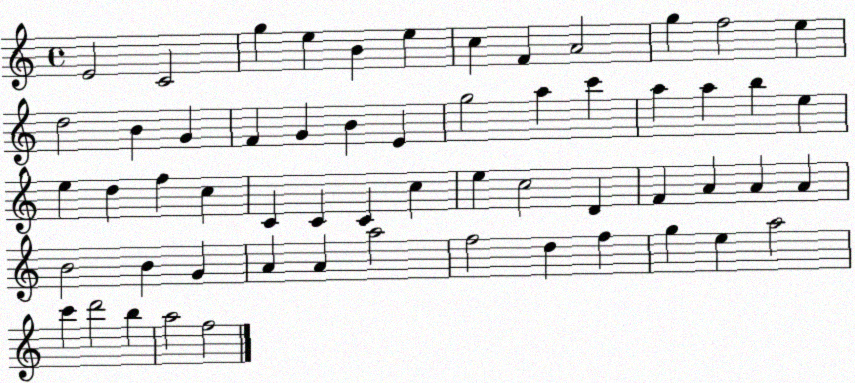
X:1
T:
M:C
L:1/8
K:C
E4 C4 | g2 e2 B2 e2 | c2 F2 A4 | g2 f4 e2 |
d4 B2 G2 | F2 G2 B2 E2 | g4 a2 c'2 | a2 a2 b2 e2 |
e2 d2 f2 c2 | C2 C2 C2 c2 | e2 c4 D2 | F2 A2 A2 A2 |
B4 B2 G2 | A2 A2 a4 | f4 d2 f2 | g2 e2 a4 |
c'2 d'4 b2 | a4 f4 |]